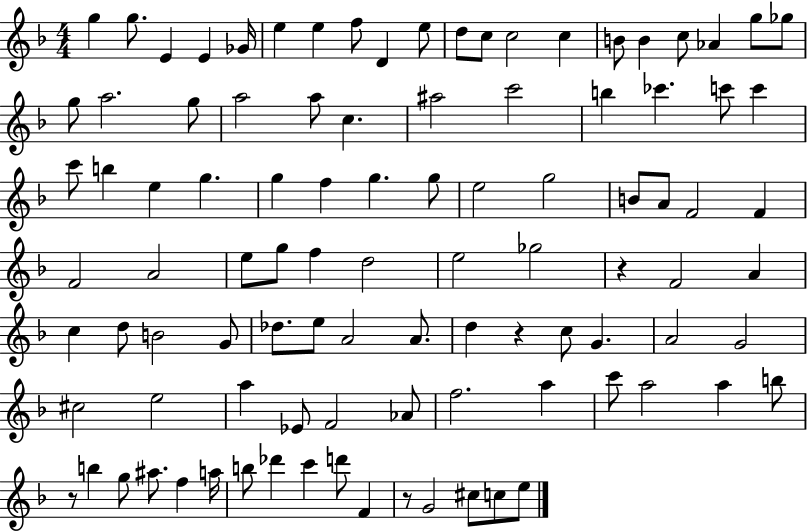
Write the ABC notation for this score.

X:1
T:
M:4/4
L:1/8
K:F
g2 g3/2 E2 E2 _G/2 | e2 e2 f D2 e | d c c4 c2 | =B =B2 c _A2 g _g |
g a6 g | a4 a c3 | ^a4 c'4 | =b2 _c'3 =c' =c'2 |
c' =b2 e2 g3 | g2 f2 g3 g | e4 g4 | =B A F4 F2 |
F4 A4 | e g f2 d4 | e4 _g4 | z2 F4 A2 |
c2 d =B4 G | _d3/2 e A4 A3/2 | d2 z2 c G3 | A4 G4 |
^c4 e4 | a2 _E F4 _A | f6 a2 | c' a4 a2 =b |
z =b2 g ^a3/2 f2 =a/2 | =b _d'2 c'2 =d' F2 | z G4 ^c =c e |]